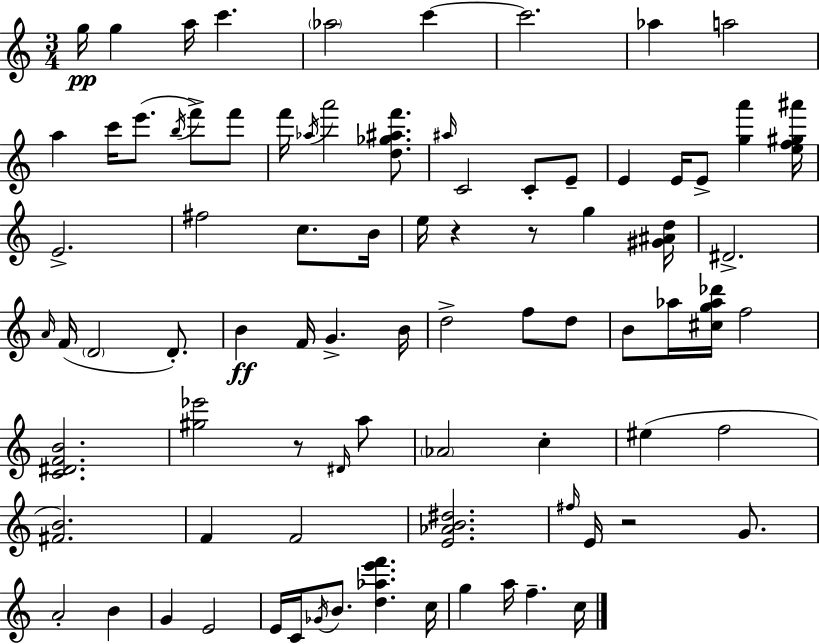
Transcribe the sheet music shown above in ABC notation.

X:1
T:
M:3/4
L:1/8
K:C
!pp!g/2 g2 a/2 c'3 | _a4 c'2- | c'6 | _a2 =a4 |
a2 c'/2 (e'3/2 {/b/2} !accent!f') f' | f'/2 {/_a/2} =a'4 [d_g^af']3/2 | {^a/2} C4 .C !tenuto!E | E2 E/2 !accent!E [ga']2 [ef^g^a']/2 |
!accent!E6 | ^f4 c3/2 B/2 | e/2 z2 z g2 [^G^Ad]/2 | !accent!^D6 |
{A/2} (F/2 D4 .D3/2) | !ff!B2 F/2 !accent!G3 B/2 | !accent!d4 f d | B _a/2 [^cg_a_d']/2 f4 |
[C^DFB]6 | [^g_e']4 z {^D/2} a | _A4 .c2 | (^e2 f4 |
[^FB]6) | F2 F4 | [E_AB^d]6 | {^f/2} E/2 z4 G3/2 |
.A4 B2 | G2 E4 | E/2 C/2 {/_G/2} B3/2 [d_ae'f']3 c/2 | g2 a/2 !tenuto!f3 c/2 |]